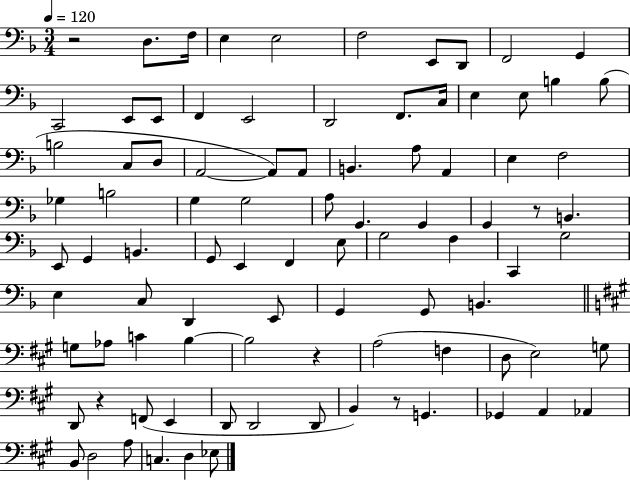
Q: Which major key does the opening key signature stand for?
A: F major